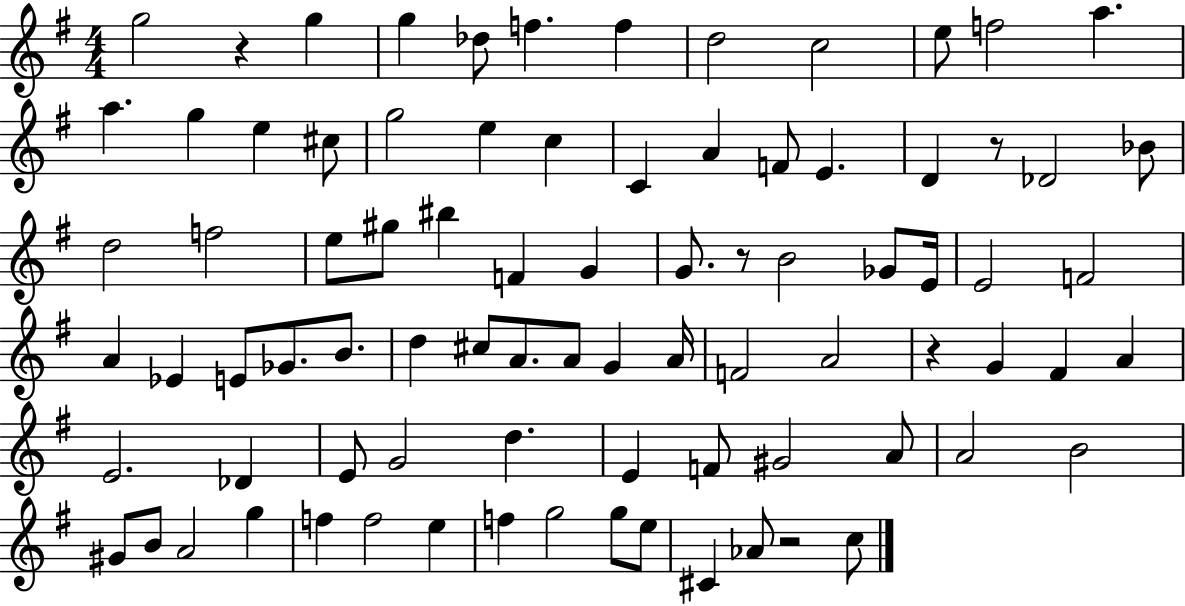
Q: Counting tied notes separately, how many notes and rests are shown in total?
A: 84